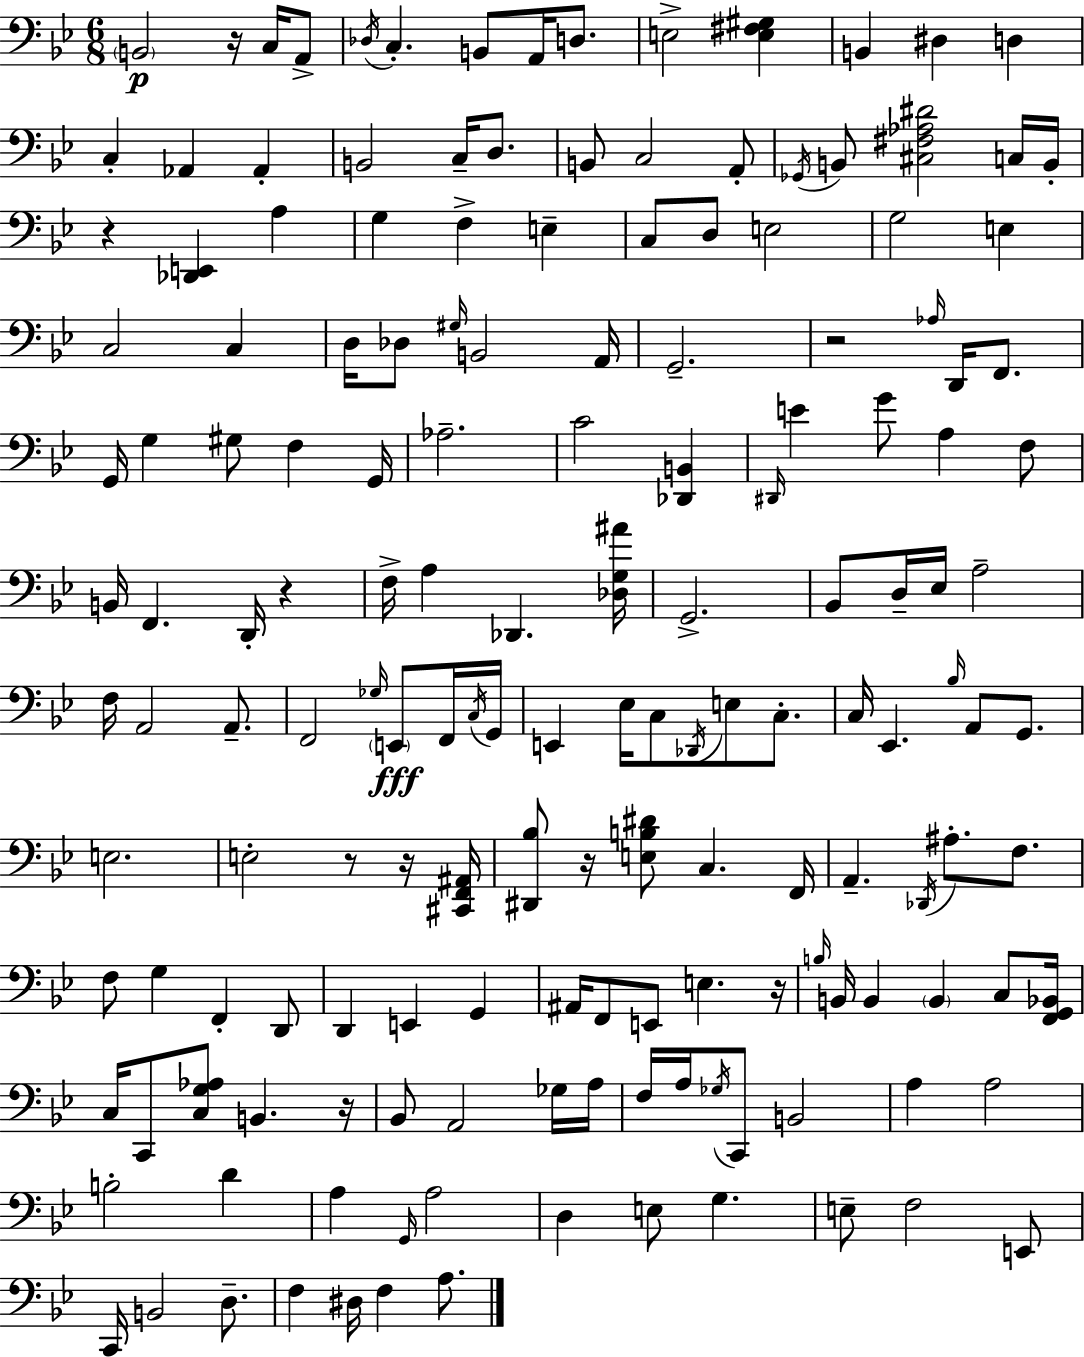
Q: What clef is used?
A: bass